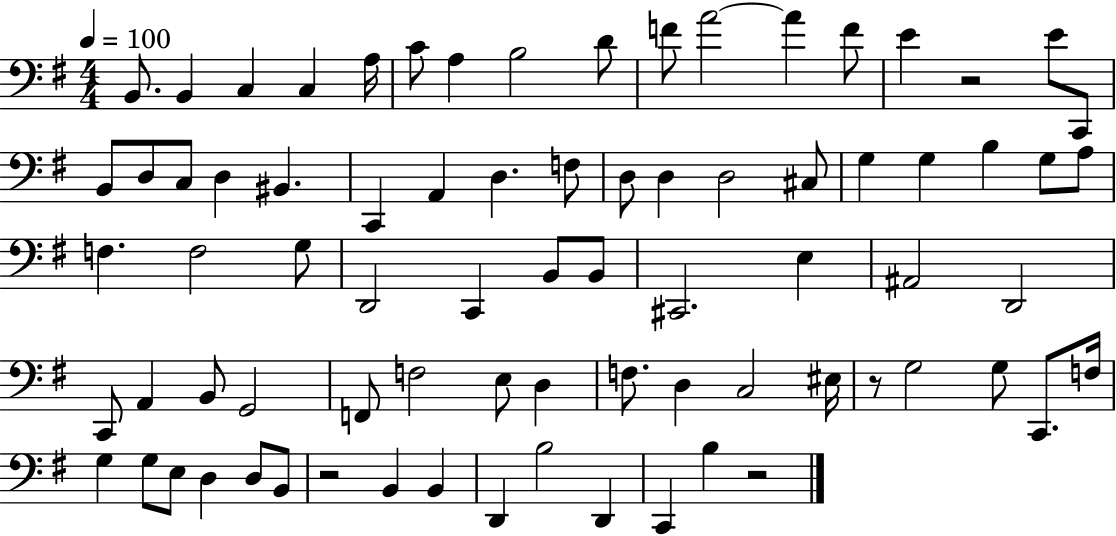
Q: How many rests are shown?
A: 4